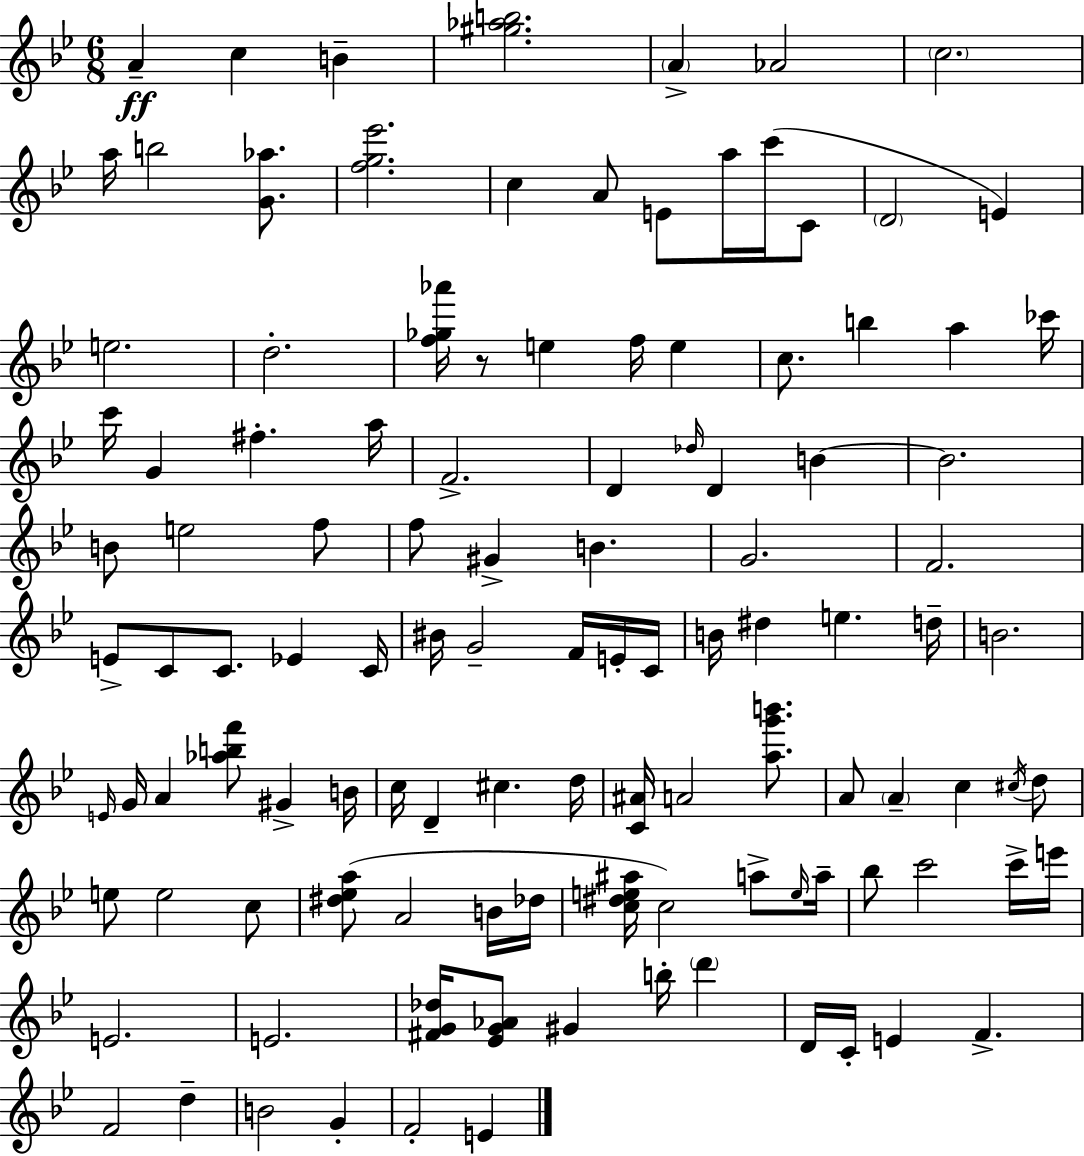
{
  \clef treble
  \numericTimeSignature
  \time 6/8
  \key bes \major
  a'4--\ff c''4 b'4-- | <gis'' aes'' b''>2. | \parenthesize a'4-> aes'2 | \parenthesize c''2. | \break a''16 b''2 <g' aes''>8. | <f'' g'' ees'''>2. | c''4 a'8 e'8 a''16 c'''16( c'8 | \parenthesize d'2 e'4) | \break e''2. | d''2.-. | <f'' ges'' aes'''>16 r8 e''4 f''16 e''4 | c''8. b''4 a''4 ces'''16 | \break c'''16 g'4 fis''4.-. a''16 | f'2.-> | d'4 \grace { des''16 } d'4 b'4~ | b'2. | \break b'8 e''2 f''8 | f''8 gis'4-> b'4. | g'2. | f'2. | \break e'8-> c'8 c'8. ees'4 c'16 | bis'16 g'2-- f'16 e'16-. c'16 | b'16 dis''4 e''4. d''16-- | b'2. | \break \grace { e'16 } g'16 a'4 <aes'' b'' f'''>8 gis'4-> b'16 | c''16 d'4-- cis''4. d''16 | <c' ais'>16 a'2 <a'' g''' b'''>8. | a'8 \parenthesize a'4-- c''4 \acciaccatura { cis''16 } d''8 | \break e''8 e''2 c''8 | <dis'' ees'' a''>8( a'2 b'16 des''16 | <c'' dis'' e'' ais''>16 c''2) a''8-> \grace { e''16 } a''16-- | bes''8 c'''2 c'''16-> e'''16 | \break e'2. | e'2. | <fis' g' des''>16 <ees' g' aes'>8 gis'4 b''16-. \parenthesize d'''4 | d'16 c'16-. e'4 f'4.-> | \break f'2 d''4-- | b'2 g'4-. | f'2-. e'4 | \bar "|."
}